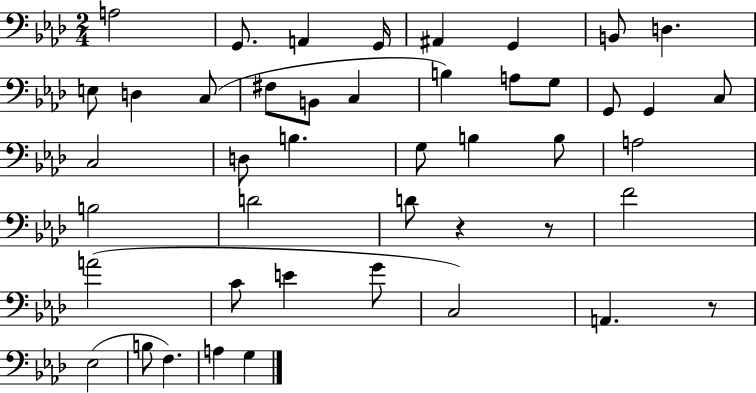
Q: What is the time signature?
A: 2/4